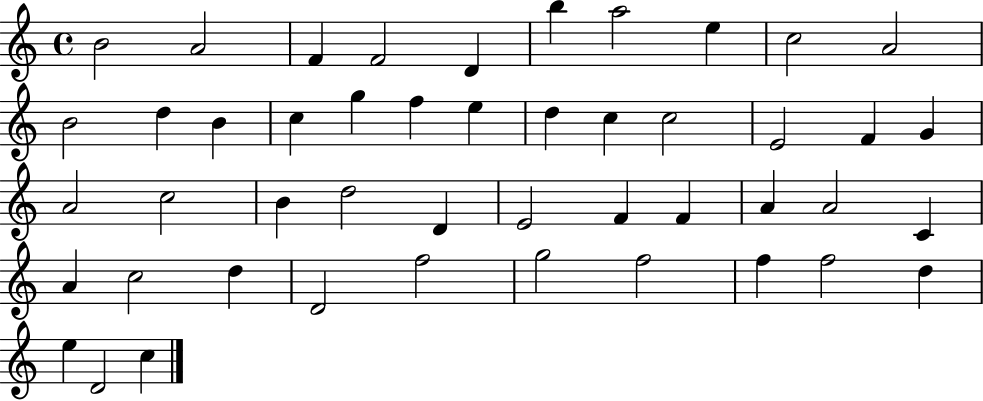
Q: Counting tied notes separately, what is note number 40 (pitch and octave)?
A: G5